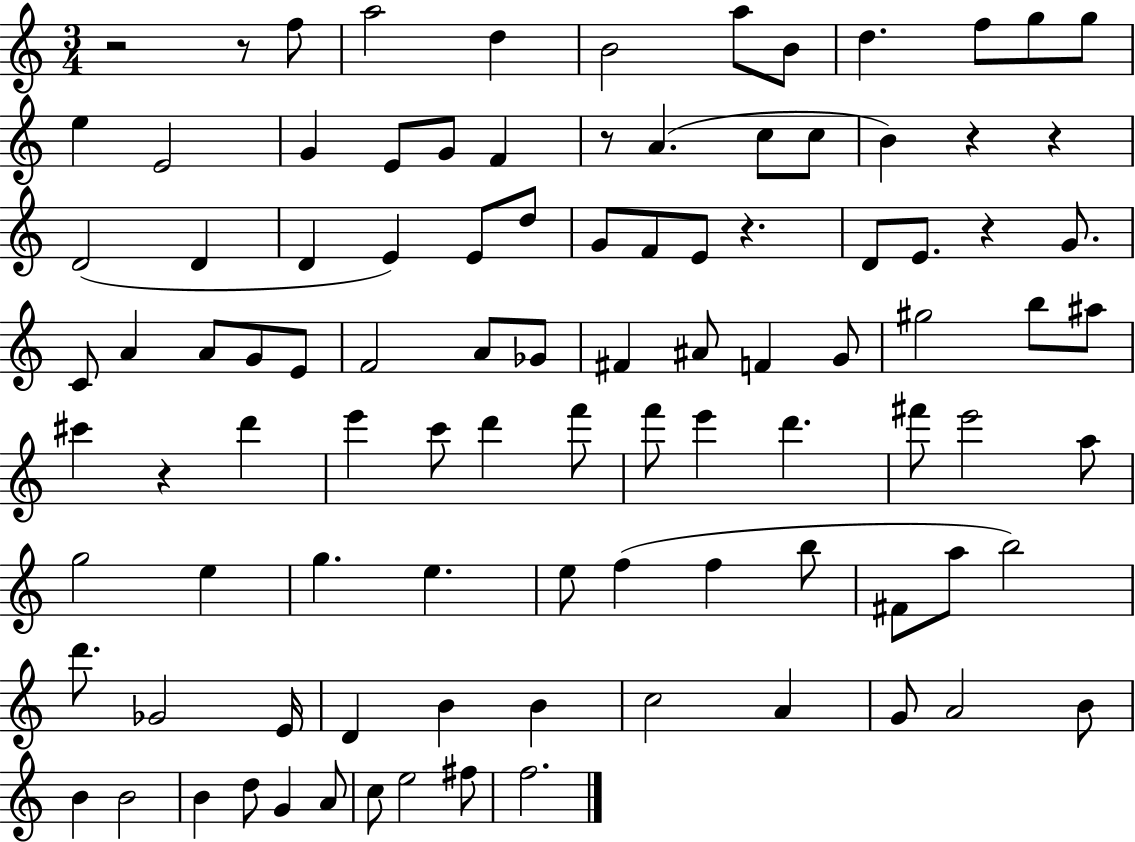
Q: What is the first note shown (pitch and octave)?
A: F5